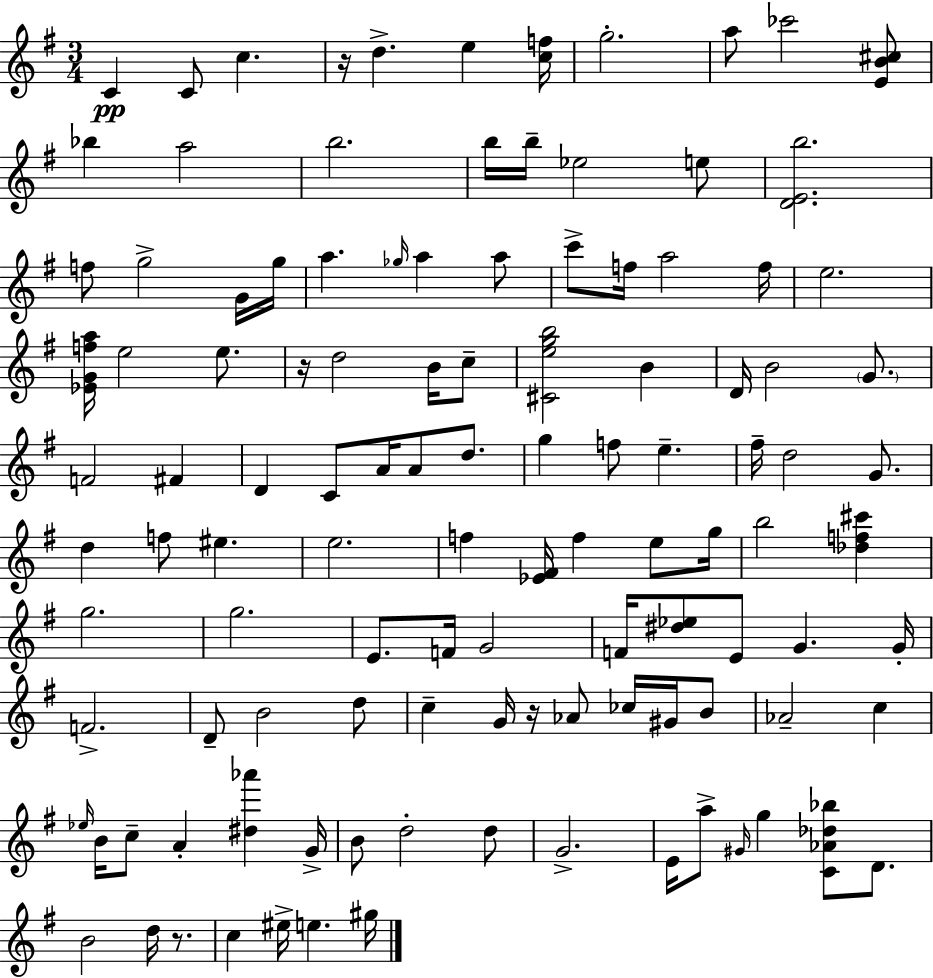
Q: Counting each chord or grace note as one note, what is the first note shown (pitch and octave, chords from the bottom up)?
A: C4